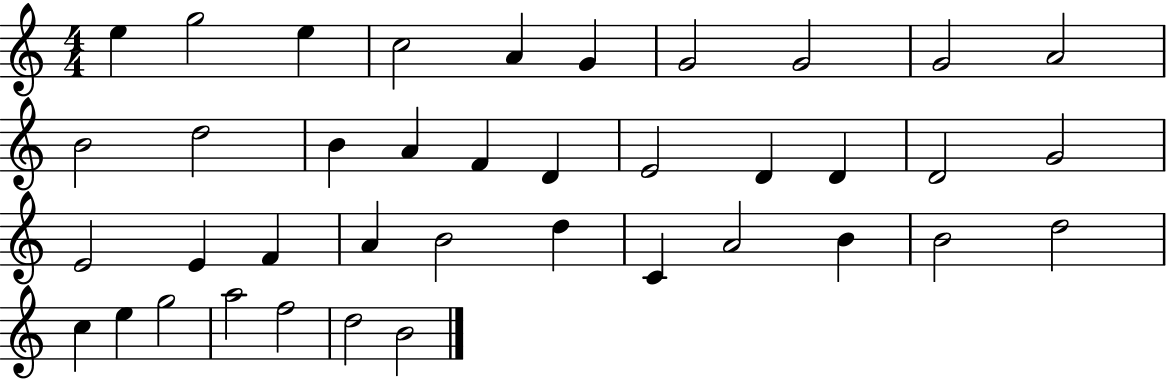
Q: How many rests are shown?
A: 0